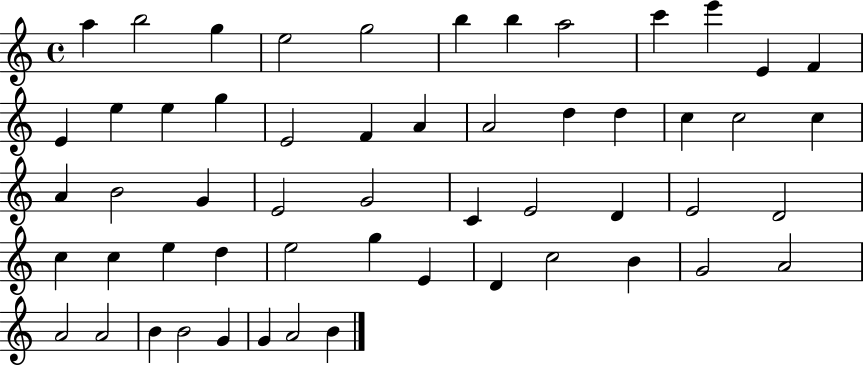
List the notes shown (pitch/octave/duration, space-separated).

A5/q B5/h G5/q E5/h G5/h B5/q B5/q A5/h C6/q E6/q E4/q F4/q E4/q E5/q E5/q G5/q E4/h F4/q A4/q A4/h D5/q D5/q C5/q C5/h C5/q A4/q B4/h G4/q E4/h G4/h C4/q E4/h D4/q E4/h D4/h C5/q C5/q E5/q D5/q E5/h G5/q E4/q D4/q C5/h B4/q G4/h A4/h A4/h A4/h B4/q B4/h G4/q G4/q A4/h B4/q